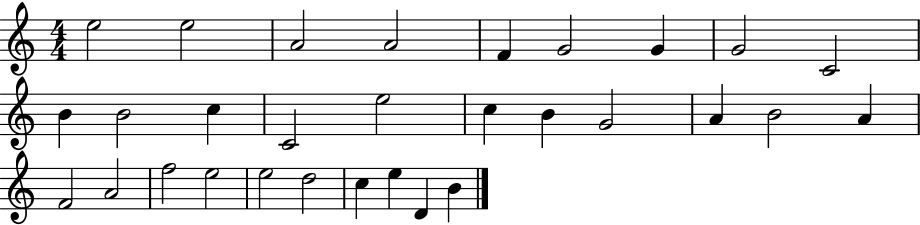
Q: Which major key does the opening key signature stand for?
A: C major